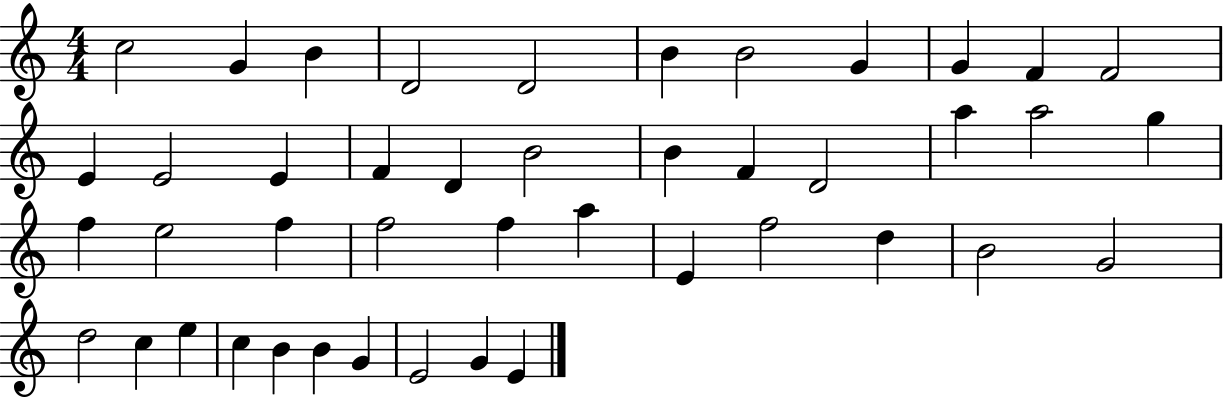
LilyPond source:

{
  \clef treble
  \numericTimeSignature
  \time 4/4
  \key c \major
  c''2 g'4 b'4 | d'2 d'2 | b'4 b'2 g'4 | g'4 f'4 f'2 | \break e'4 e'2 e'4 | f'4 d'4 b'2 | b'4 f'4 d'2 | a''4 a''2 g''4 | \break f''4 e''2 f''4 | f''2 f''4 a''4 | e'4 f''2 d''4 | b'2 g'2 | \break d''2 c''4 e''4 | c''4 b'4 b'4 g'4 | e'2 g'4 e'4 | \bar "|."
}